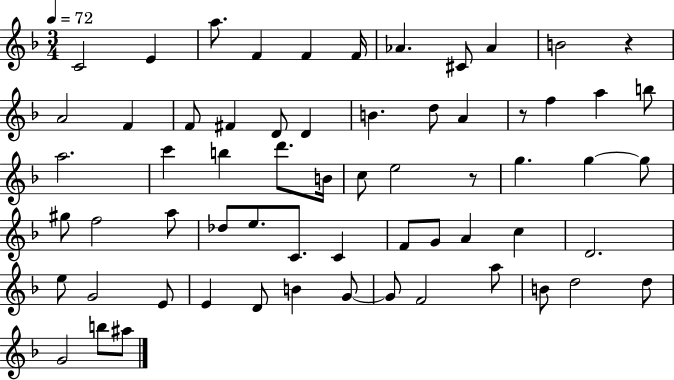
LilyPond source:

{
  \clef treble
  \numericTimeSignature
  \time 3/4
  \key f \major
  \tempo 4 = 72
  c'2 e'4 | a''8. f'4 f'4 f'16 | aes'4. cis'8 aes'4 | b'2 r4 | \break a'2 f'4 | f'8 fis'4 d'8 d'4 | b'4. d''8 a'4 | r8 f''4 a''4 b''8 | \break a''2. | c'''4 b''4 d'''8. b'16 | c''8 e''2 r8 | g''4. g''4~ g''8 | \break gis''8 f''2 a''8 | des''8 e''8. c'8. c'4 | f'8 g'8 a'4 c''4 | d'2. | \break e''8 g'2 e'8 | e'4 d'8 b'4 g'8~ | g'8 f'2 a''8 | b'8 d''2 d''8 | \break g'2 b''8 ais''8 | \bar "|."
}